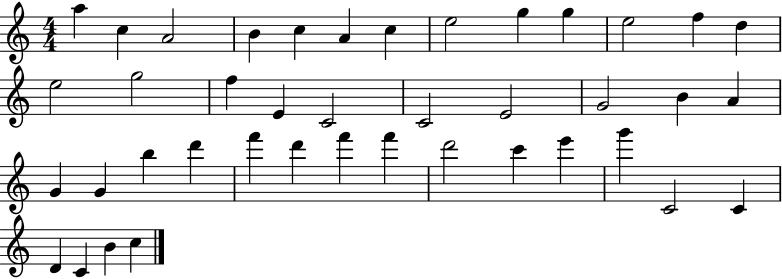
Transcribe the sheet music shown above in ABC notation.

X:1
T:
M:4/4
L:1/8
K:C
a2 c2 A4 | B2 c2 A2 c2 | e4 g2 g2 | e4 f2 d2 |
e4 g4 | f2 E2 C4 | C4 E4 | G4 B2 A2 |
G2 G2 b2 d'2 | f'2 d'2 f'2 f'2 | d'4 c'2 e'2 | g'2 C4 C2 |
D2 C2 B2 c2 |]